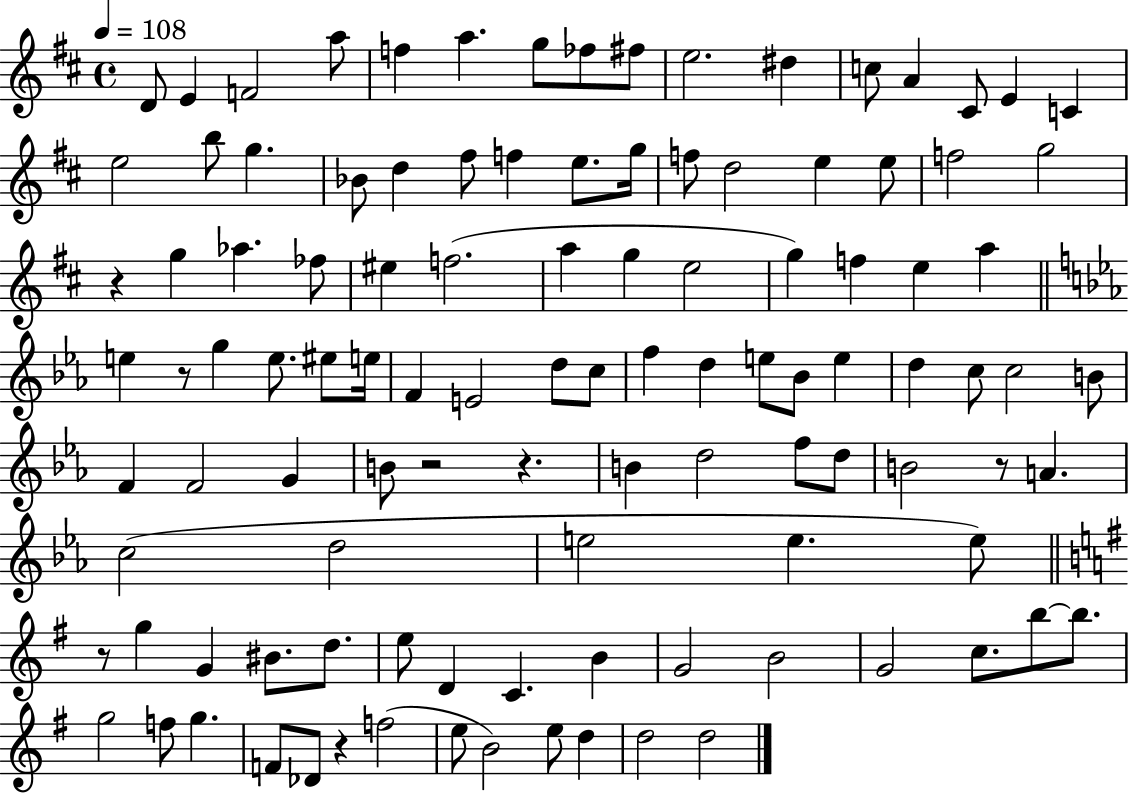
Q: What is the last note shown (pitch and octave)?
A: D5